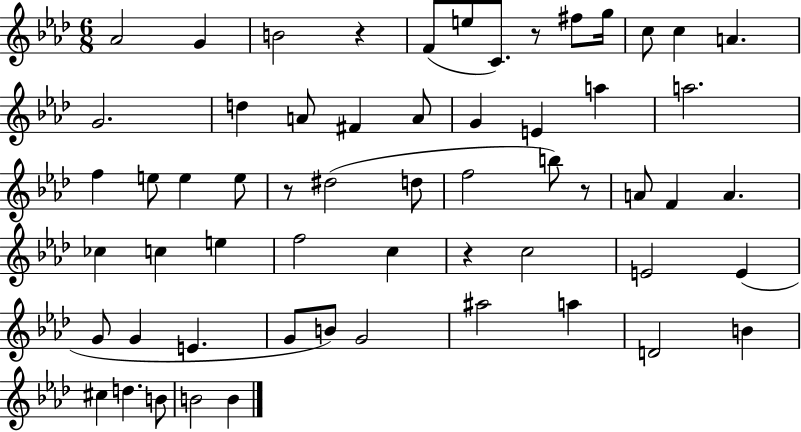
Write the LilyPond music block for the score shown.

{
  \clef treble
  \numericTimeSignature
  \time 6/8
  \key aes \major
  aes'2 g'4 | b'2 r4 | f'8( e''8 c'8.) r8 fis''8 g''16 | c''8 c''4 a'4. | \break g'2. | d''4 a'8 fis'4 a'8 | g'4 e'4 a''4 | a''2. | \break f''4 e''8 e''4 e''8 | r8 dis''2( d''8 | f''2 b''8) r8 | a'8 f'4 a'4. | \break ces''4 c''4 e''4 | f''2 c''4 | r4 c''2 | e'2 e'4( | \break g'8 g'4 e'4. | g'8 b'8) g'2 | ais''2 a''4 | d'2 b'4 | \break cis''4 d''4. b'8 | b'2 b'4 | \bar "|."
}